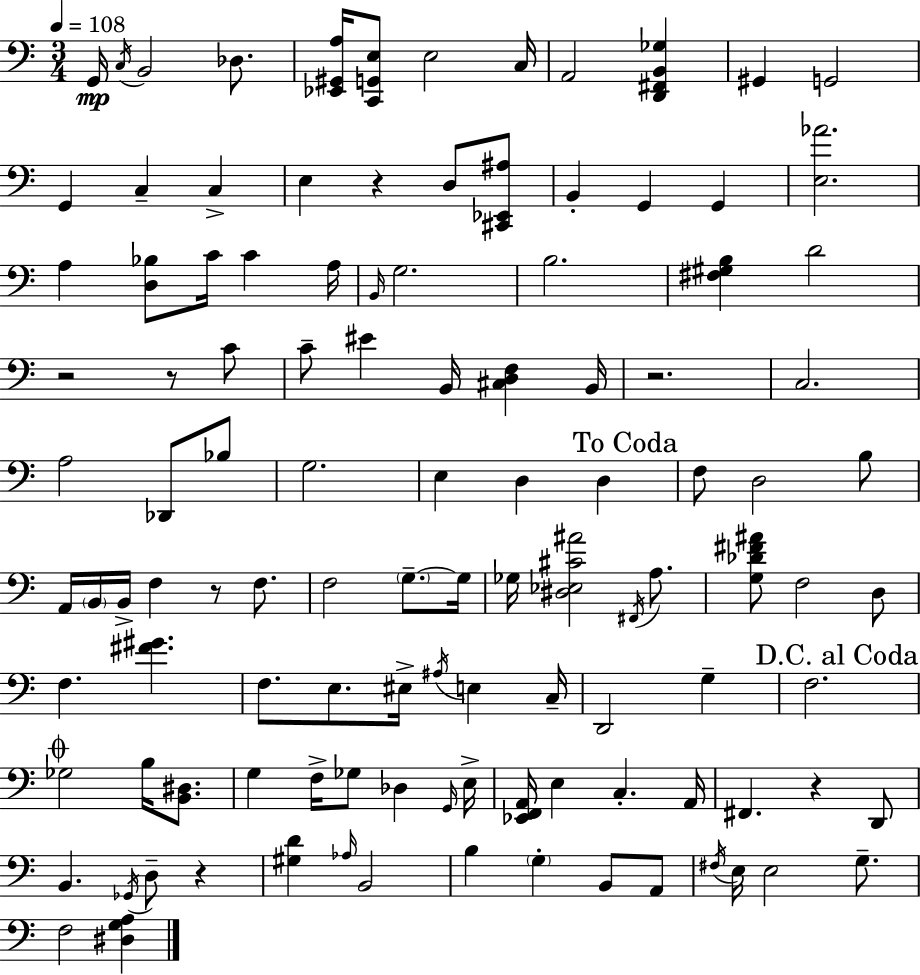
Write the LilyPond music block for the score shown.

{
  \clef bass
  \numericTimeSignature
  \time 3/4
  \key c \major
  \tempo 4 = 108
  g,16\mp \acciaccatura { c16 } b,2 des8. | <ees, gis, a>16 <c, g, e>8 e2 c16 | a,2 <d, fis, b, ges>4 | gis,4 g,2 | \break g,4 c4-- c4-> | e4 r4 d8 <cis, ees, ais>8 | b,4-. g,4 g,4 | <e aes'>2. | \break a4 <d bes>8 c'16 c'4 a16 | \grace { b,16 } g2. | b2. | <fis gis b>4 d'2 | \break r2 r8 c'8 | c'8-- eis'4 b,16 <cis d f>4 b,16 | r2. | c2. | \break a2 des,8 bes8 | g2. | e4 d4 d4 | \once \override Score.RehearsalMark.break-visibility = #begin-of-line-invisible \once \override Score.RehearsalMark.self-alignment-X = #RIGHT \mark "To Coda" f8 d2 b8 | \break a,16 \parenthesize b,16 b,16-> f4 r8 f8. | f2 \parenthesize g8.--~ g16 | ges16 <dis ees cis' ais'>2 \acciaccatura { fis,16 } a8. | <g des' fis' ais'>8 f2 d8 | \break f4. <fis' gis'>4. | f8. e8. eis16-> \acciaccatura { ais16 } e4 c16-- | d,2 g4-- | f2. | \break \once \override Score.RehearsalMark.break-visibility = #begin-of-line-invisible \once \override Score.RehearsalMark.self-alignment-X = #RIGHT \mark "D.C. al Coda" <>^\markup { \musicglyph "scripts.coda" } ges2 b16 <b, dis>8. | g4 f16-> ges8 des4 \grace { g,16 } e16-> | <ees, f, a,>16 e4 c4.-. a,16 | fis,4. r4 d,8 | \break b,4. \acciaccatura { ges,16 } d8-- r4 | <gis d'>4 \grace { aes16 } b,2 | b4 \parenthesize g4-. b,8 a,8 | \acciaccatura { fis16 } e16 e2 g8.-- | \break f2 <dis g a>4 | \bar "|."
}